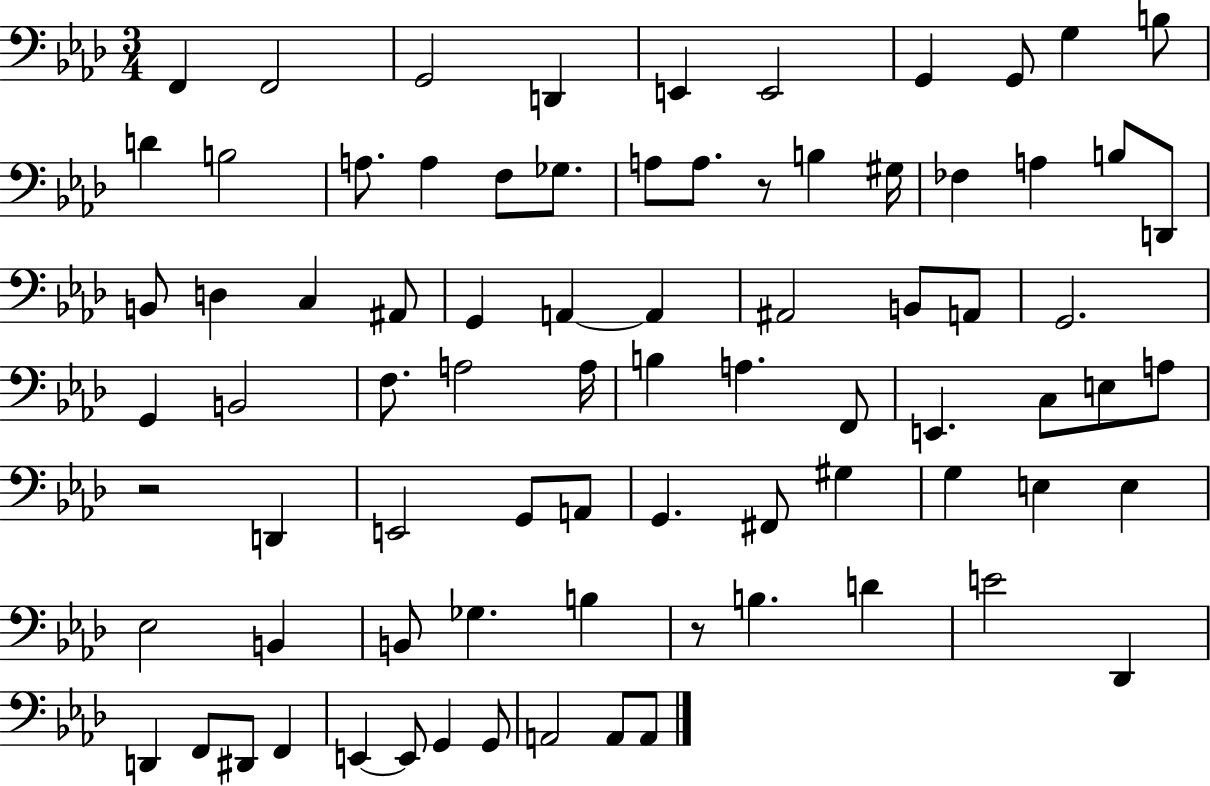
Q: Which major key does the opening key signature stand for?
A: Ab major